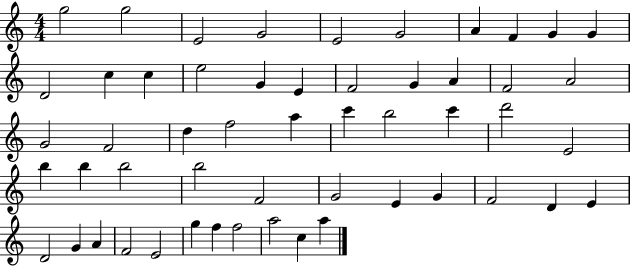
G5/h G5/h E4/h G4/h E4/h G4/h A4/q F4/q G4/q G4/q D4/h C5/q C5/q E5/h G4/q E4/q F4/h G4/q A4/q F4/h A4/h G4/h F4/h D5/q F5/h A5/q C6/q B5/h C6/q D6/h E4/h B5/q B5/q B5/h B5/h F4/h G4/h E4/q G4/q F4/h D4/q E4/q D4/h G4/q A4/q F4/h E4/h G5/q F5/q F5/h A5/h C5/q A5/q